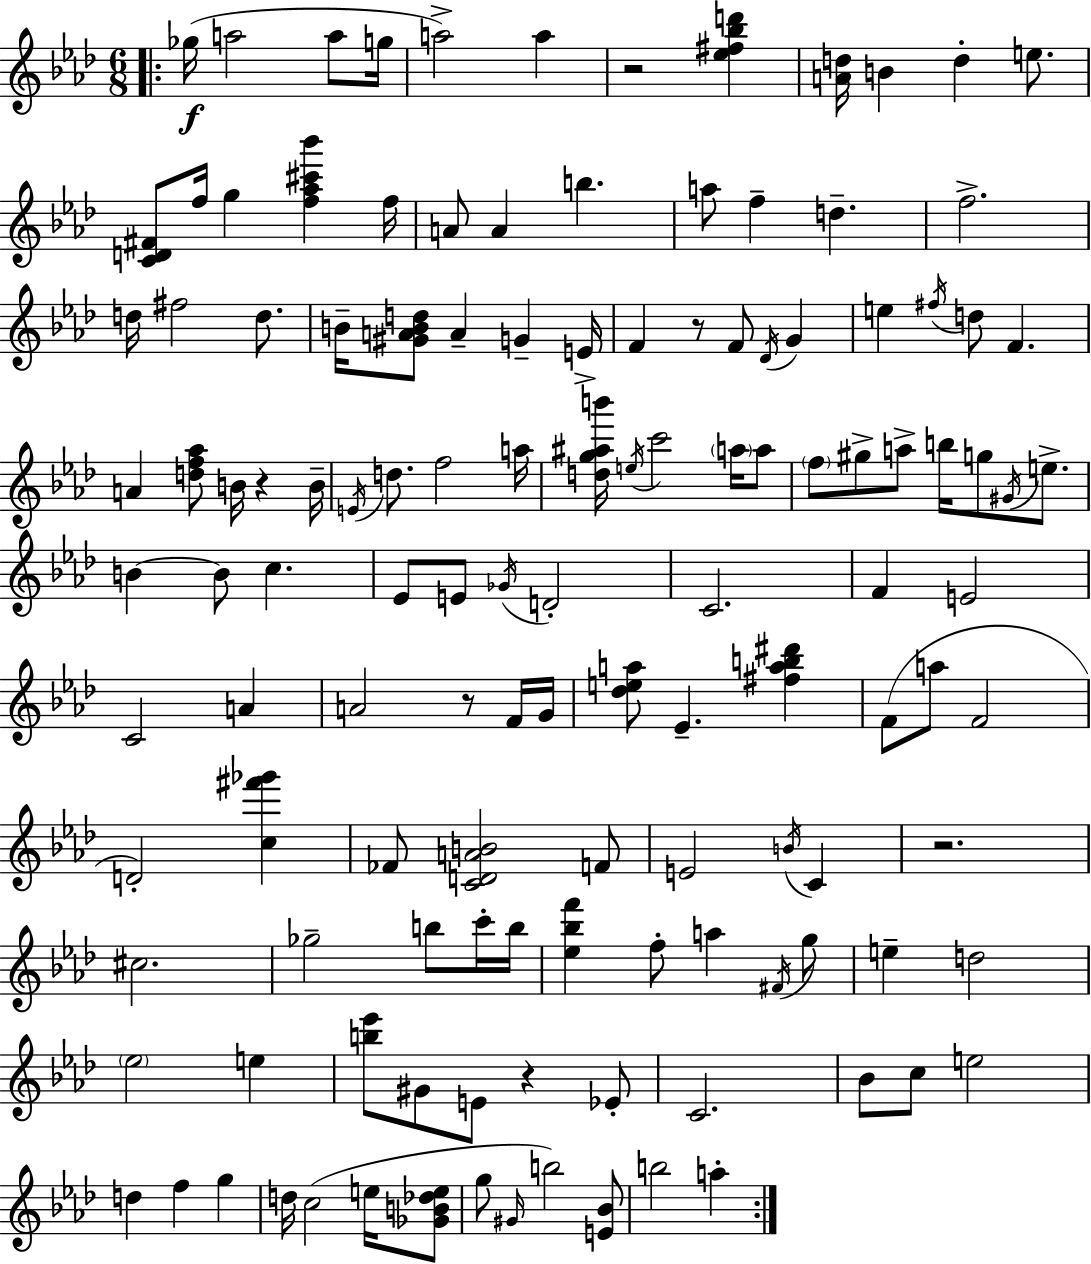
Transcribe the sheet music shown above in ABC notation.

X:1
T:
M:6/8
L:1/8
K:Fm
|: (!f!_g/2 =a4 =a =g/2 | !accent!=a4) =a2 | z4 [e^fb=d']2 | [=A=d]/2 =B2 .=d2 =e3/2 |
[C=D^F] =f/2 g2 [=fa^c'b']2 =f/2 | =A =A2 =b3 | =a !tenuto!f2 !tenuto!=d3 | !accent!f6 |
=d/2 ^f4 =d3/2 | !tenuto!=B/2 [^G=A=B=d] !tenuto!=A2 !tenuto!=G2 !accent!=E/2 | F2 z F {/D/2} G2 | =e2 {/^f/2} =d =F3 |
=A2 [=df_a] =B/2 z2 !tenuto!=B/2 | {/=E/2} =d3/2 f4 =a/2 | [=dg^a=b']/2 {/=e/2} c'4 =a/2 =a | f !accent!^g !accent!=a =b/2 =g {/^G/2} !accent!=e3/2 |
=B2- =B c3 | E =E {/_G/2} .=D4 | C6 | F2 =E4 |
C4 =A2 | =A4 z F/2 G/2 | [d=e=a] !tenuto!_E3 [^f=a=b^d']2 | (F =a F4 |
.=D4) [c^f'_g']2 | _F [C=D=A=B]4 =F | =E4 {/=B/2} C2 | z6 |
^c6 | !tenuto!_g4 =b .c'/2 =b/2 | [ebf']2 .f =a2 {/^F/2} g | !tenuto!=e2 =d4 |
e4 =e2 | [=be'] ^G =E z2 ._E | C6 | B c =e4 |
=d2 f2 g2 | =d/2 (c4 =e/2 [_G=B_d=e] | g {^G/2} =b4) [=E_B] | =b4 .=a2 :|